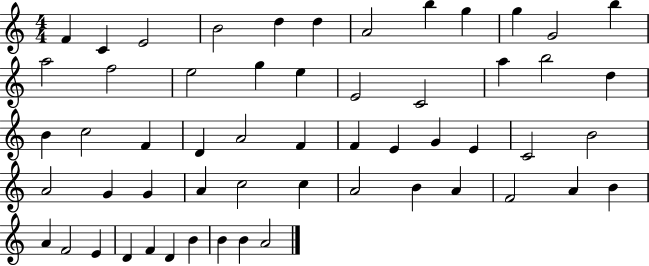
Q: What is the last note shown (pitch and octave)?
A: A4